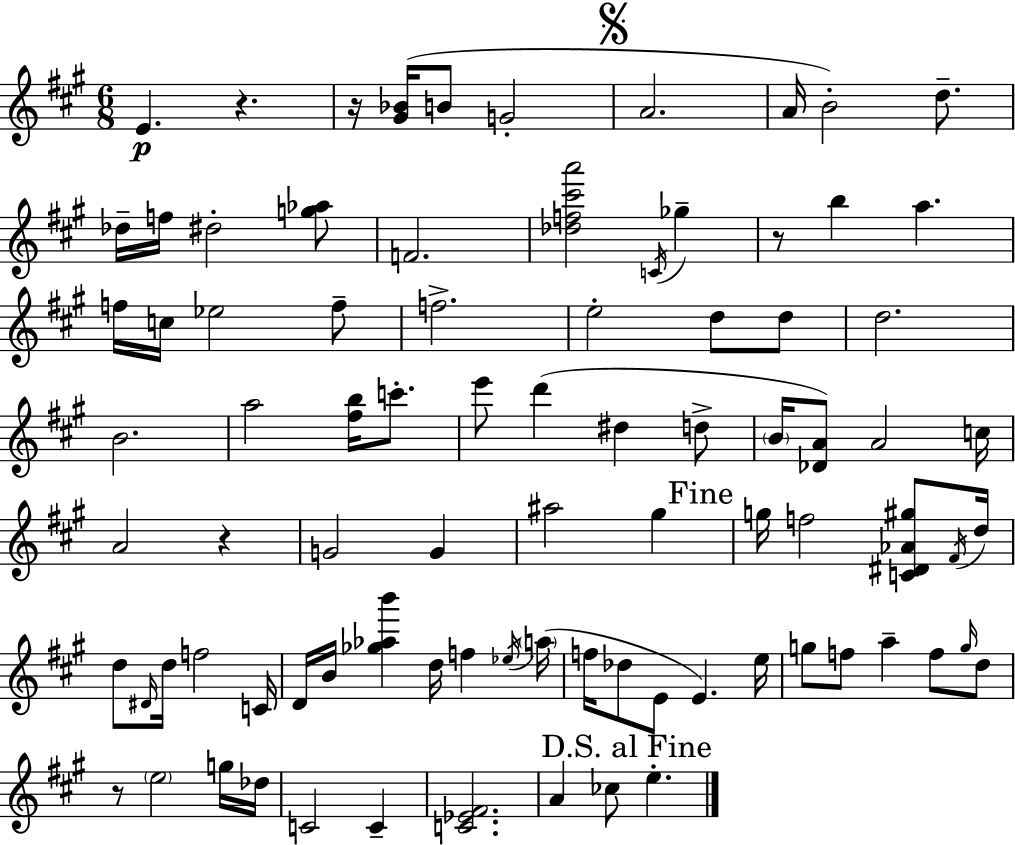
E4/q. R/q. R/s [G#4,Bb4]/s B4/e G4/h A4/h. A4/s B4/h D5/e. Db5/s F5/s D#5/h [G5,Ab5]/e F4/h. [Db5,F5,C#6,A6]/h {C4/s} Gb5/q R/e B5/q A5/q. F5/s C5/s Eb5/h F5/e F5/h. E5/h D5/e D5/e D5/h. B4/h. A5/h [F#5,B5]/s C6/e. E6/e D6/q D#5/q D5/e B4/s [Db4,A4]/e A4/h C5/s A4/h R/q G4/h G4/q A#5/h G#5/q G5/s F5/h [C4,D#4,Ab4,G#5]/e {F#4/s} D5/s D5/e {D#4/s} D5/s F5/h C4/s D4/s B4/s [Gb5,Ab5,B6]/q D5/s F5/q {Eb5/s} A5/s F5/s Db5/e E4/e E4/q. E5/s G5/e F5/e A5/q F5/e {G5/s} D5/e R/e E5/h G5/s Db5/s C4/h C4/q [C4,Eb4,F#4]/h. A4/q Cb5/e E5/q.